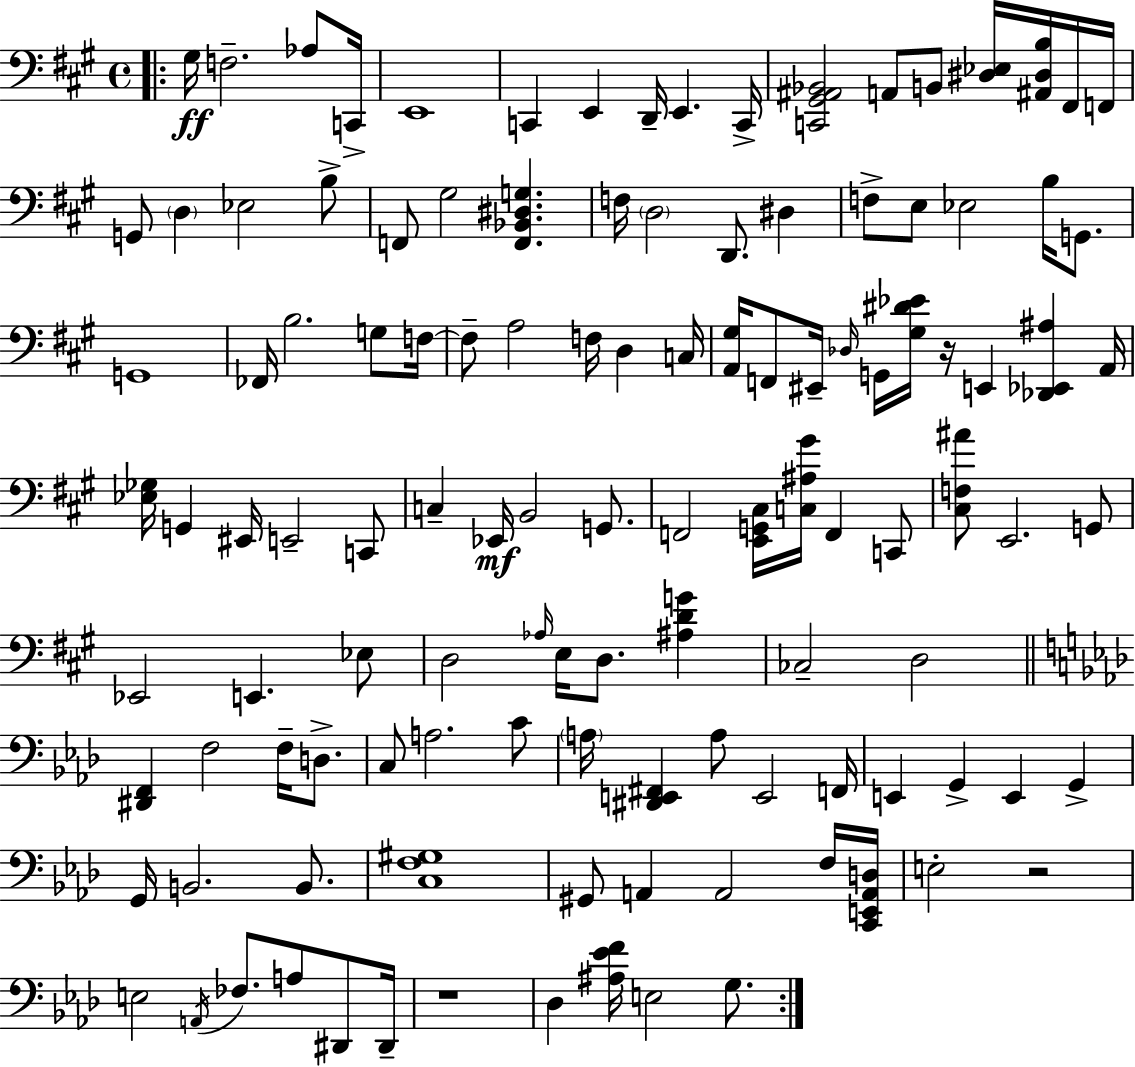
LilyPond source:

{
  \clef bass
  \time 4/4
  \defaultTimeSignature
  \key a \major
  \repeat volta 2 { \bar ".|:" gis16\ff f2.-- aes8 c,16-> | e,1 | c,4 e,4 d,16-- e,4. c,16-> | <c, gis, ais, bes,>2 a,8 b,8 <dis ees>16 <ais, dis b>16 fis,16 f,16 | \break g,8 \parenthesize d4 ees2 b8-> | f,8 gis2 <f, bes, dis g>4. | f16 \parenthesize d2 d,8. dis4 | f8-> e8 ees2 b16 g,8. | \break g,1 | fes,16 b2. g8 f16~ | f8-- a2 f16 d4 c16 | <a, gis>16 f,8 eis,16-- \grace { des16 } g,16 <gis dis' ees'>16 r16 e,4 <des, ees, ais>4 a,16 | \break <ees ges>16 g,4 eis,16 e,2-- c,8 | c4-- ees,16\mf b,2 g,8. | f,2 <e, g, cis>16 <c ais gis'>16 f,4 c,8 | <cis f ais'>8 e,2. g,8 | \break ees,2 e,4. ees8 | d2 \grace { aes16 } e16 d8. <ais d' g'>4 | ces2-- d2 | \bar "||" \break \key aes \major <dis, f,>4 f2 f16-- d8.-> | c8 a2. c'8 | \parenthesize a16 <dis, e, fis,>4 a8 e,2 f,16 | e,4 g,4-> e,4 g,4-> | \break g,16 b,2. b,8. | <c f gis>1 | gis,8 a,4 a,2 f16 <c, e, a, d>16 | e2-. r2 | \break e2 \acciaccatura { a,16 } fes8. a8 dis,8 dis,16-- | r1 | des4 <ais ees' f'>16 e2 g8. | }
}